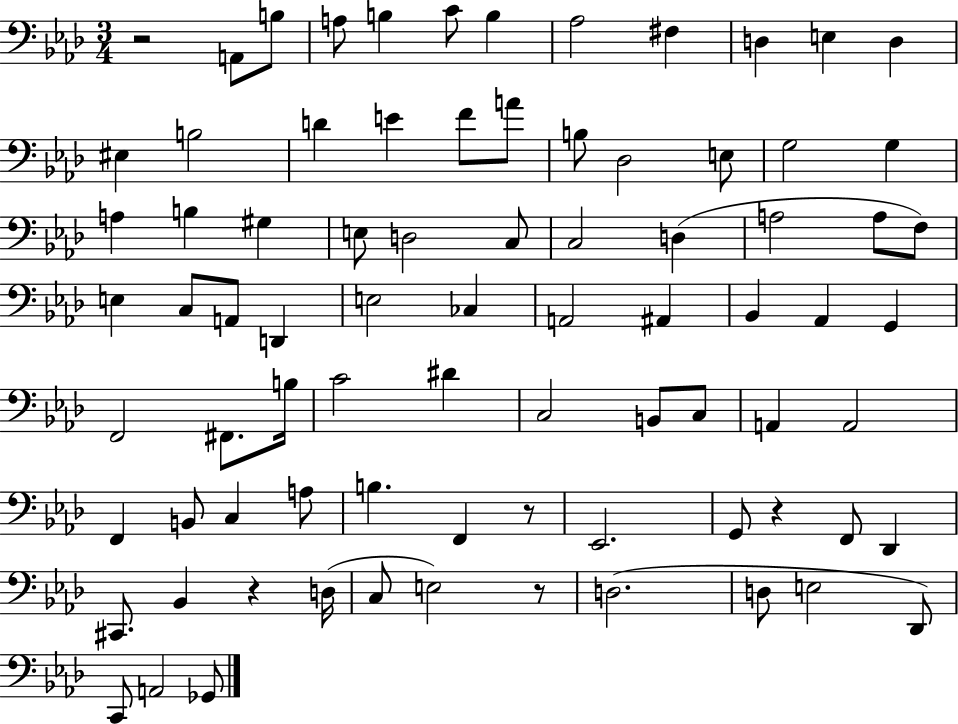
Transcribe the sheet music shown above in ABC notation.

X:1
T:
M:3/4
L:1/8
K:Ab clef=bass
z4 =A,, =B, | =A, =B,2 C =B,2 | A,4 ^F,2 | =D,2 =E,2 =D,2 |
^E,2 =B,4 | =D2 =E2 F =A | =B, D,4 =E, | G,4 G,2 |
=A,2 =B,2 ^G,2 | =E, =D,4 C, | C,4 (=D,2 | =A,4 =A, F,) |
=E,2 C, =A,, =D,,2 | =E,4 _C,2 | =A,,4 ^A,,2 | B,,2 A,,2 G,,2 |
F,,4 ^F,,3/2 =B,/2 | C4 ^D2 | C,4 =B,, C, | =A,,2 =A,,4 |
F,,2 =B,, C,2 =A, | =B,3 F,,2 z | E,,6 | G,, z2 F,, D,,2 |
^C,,3/2 B,,2 z2 (=D,/2 | C, =E,4) z | (=D,6 | =D, =E,4 _D,,) |
C,, =A,,4 _G,, |]